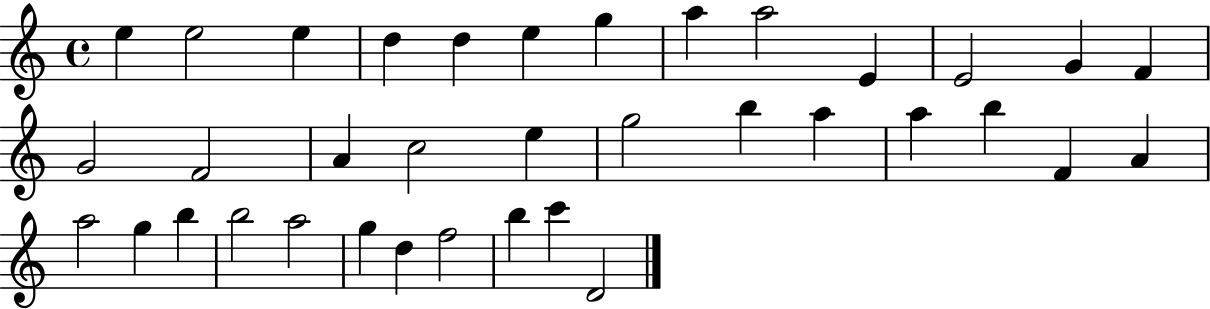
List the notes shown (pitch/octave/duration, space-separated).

E5/q E5/h E5/q D5/q D5/q E5/q G5/q A5/q A5/h E4/q E4/h G4/q F4/q G4/h F4/h A4/q C5/h E5/q G5/h B5/q A5/q A5/q B5/q F4/q A4/q A5/h G5/q B5/q B5/h A5/h G5/q D5/q F5/h B5/q C6/q D4/h